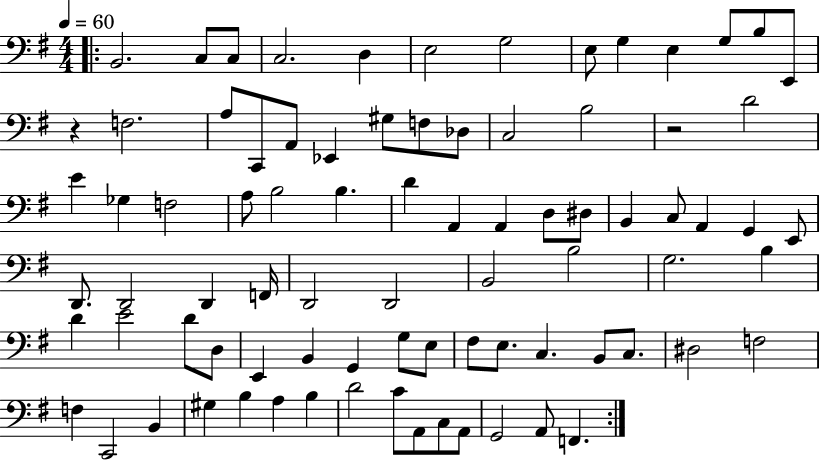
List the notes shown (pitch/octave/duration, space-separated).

B2/h. C3/e C3/e C3/h. D3/q E3/h G3/h E3/e G3/q E3/q G3/e B3/e E2/e R/q F3/h. A3/e C2/e A2/e Eb2/q G#3/e F3/e Db3/e C3/h B3/h R/h D4/h E4/q Gb3/q F3/h A3/e B3/h B3/q. D4/q A2/q A2/q D3/e D#3/e B2/q C3/e A2/q G2/q E2/e D2/e. D2/h D2/q F2/s D2/h D2/h B2/h B3/h G3/h. B3/q D4/q E4/h D4/e D3/e E2/q B2/q G2/q G3/e E3/e F#3/e E3/e. C3/q. B2/e C3/e. D#3/h F3/h F3/q C2/h B2/q G#3/q B3/q A3/q B3/q D4/h C4/e A2/e C3/e A2/e G2/h A2/e F2/q.